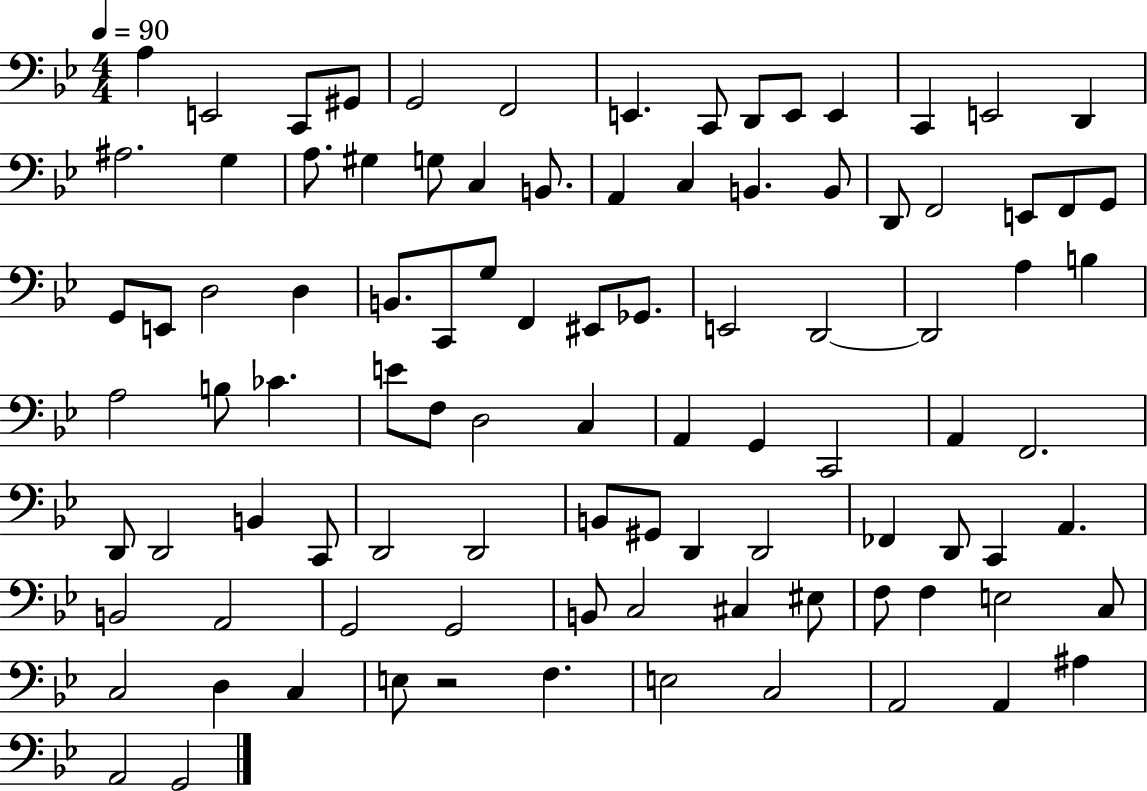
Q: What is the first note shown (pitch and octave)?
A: A3